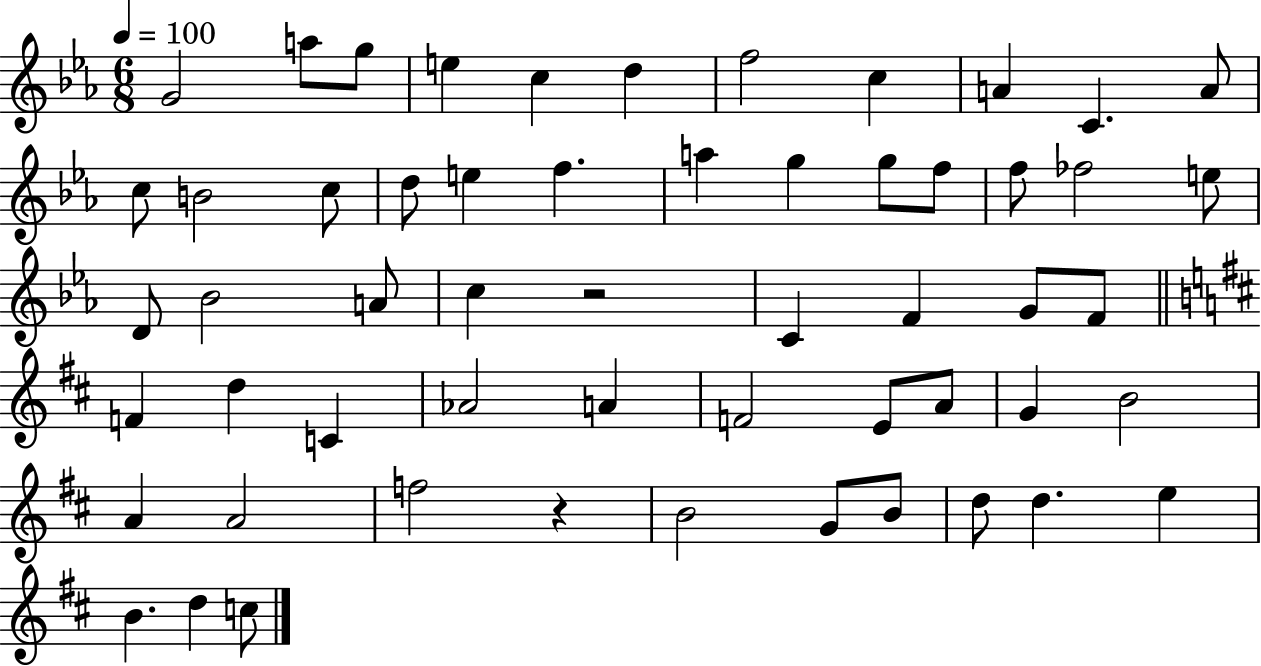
G4/h A5/e G5/e E5/q C5/q D5/q F5/h C5/q A4/q C4/q. A4/e C5/e B4/h C5/e D5/e E5/q F5/q. A5/q G5/q G5/e F5/e F5/e Fb5/h E5/e D4/e Bb4/h A4/e C5/q R/h C4/q F4/q G4/e F4/e F4/q D5/q C4/q Ab4/h A4/q F4/h E4/e A4/e G4/q B4/h A4/q A4/h F5/h R/q B4/h G4/e B4/e D5/e D5/q. E5/q B4/q. D5/q C5/e